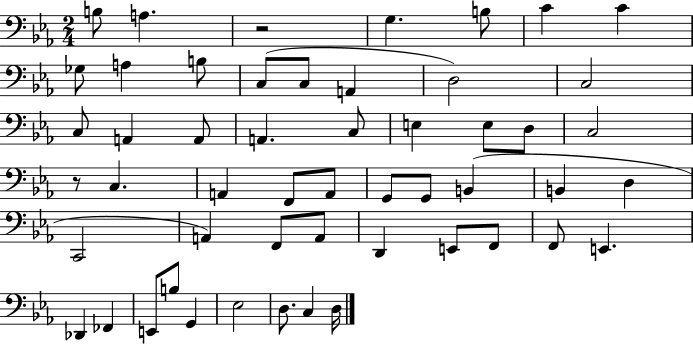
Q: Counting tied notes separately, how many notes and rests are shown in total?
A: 52